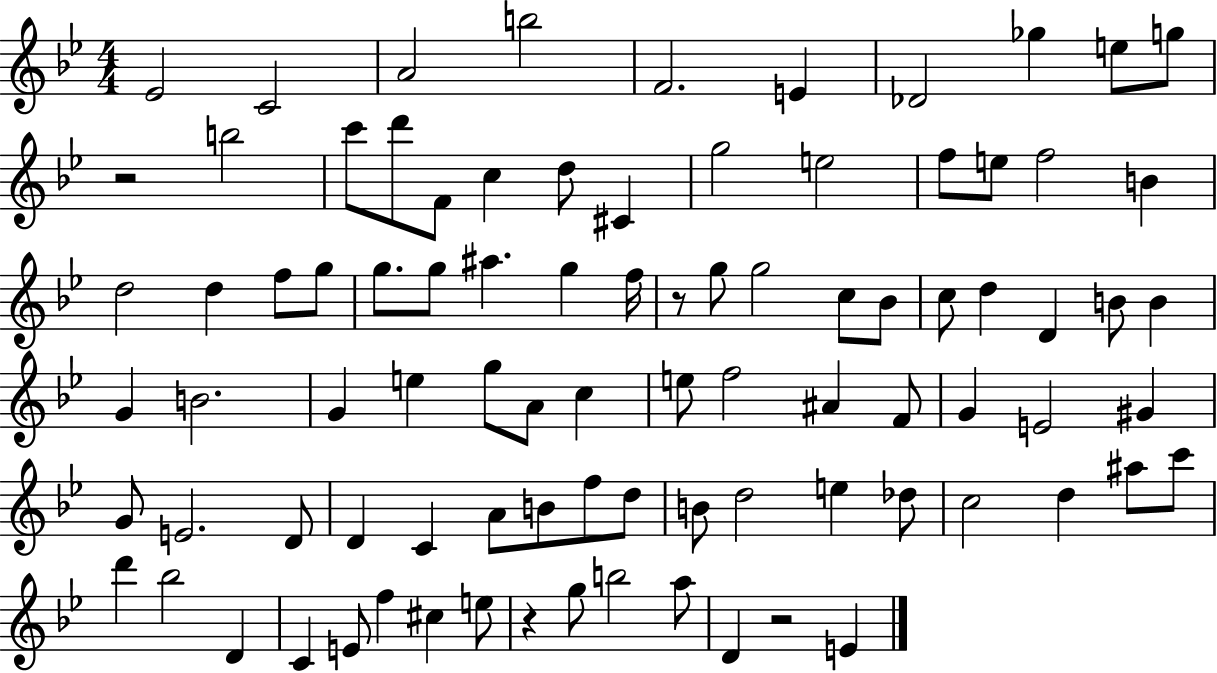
X:1
T:
M:4/4
L:1/8
K:Bb
E4 C4 | A4 =b4 | F6 =E2 | _D4 _g2 =e =g |
z4 =b4 | c' d' F c2 d ^C2 | g4 =e4 | f =e f4 =B2 |
d4 d2 f g | g3/2 g ^a3 g2 f/2 | z g g4 c B | c d2 D2 =B =B2 |
G2 =B6 | G2 =e2 g A c2 | =e f4 ^A2 F | G2 =E4 ^G2 |
G =E6 D | D2 C2 A =B f d | =B d4 =e2 _d | c4 d2 ^a c' |
d'2 b4 D2 | C2 =E f2 ^c2 =e | z2 g =b4 a | D2 z4 =E2 |]